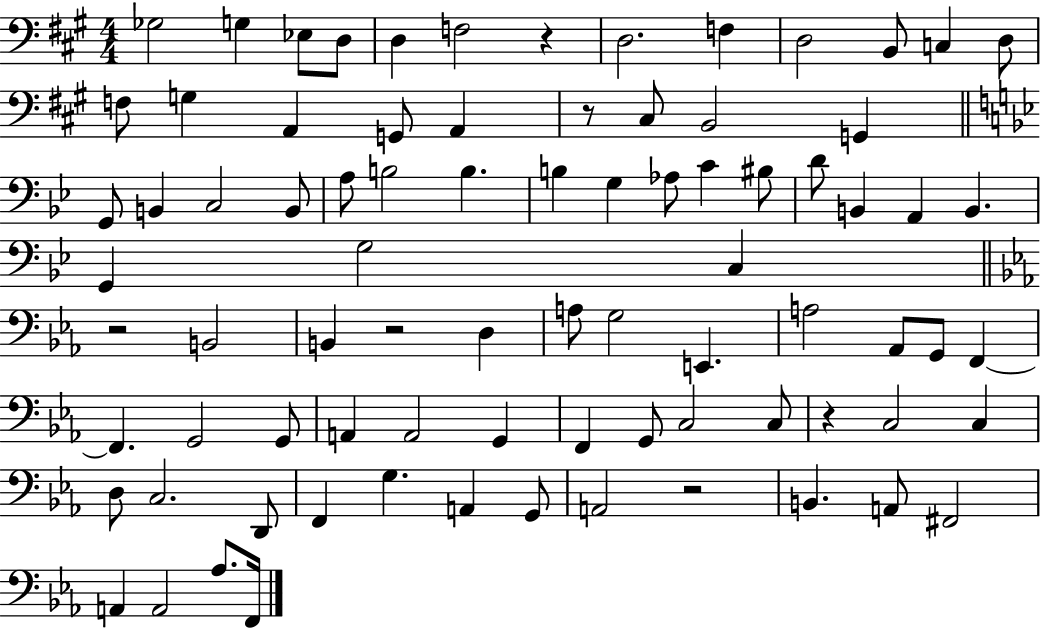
Gb3/h G3/q Eb3/e D3/e D3/q F3/h R/q D3/h. F3/q D3/h B2/e C3/q D3/e F3/e G3/q A2/q G2/e A2/q R/e C#3/e B2/h G2/q G2/e B2/q C3/h B2/e A3/e B3/h B3/q. B3/q G3/q Ab3/e C4/q B#3/e D4/e B2/q A2/q B2/q. G2/q G3/h C3/q R/h B2/h B2/q R/h D3/q A3/e G3/h E2/q. A3/h Ab2/e G2/e F2/q F2/q. G2/h G2/e A2/q A2/h G2/q F2/q G2/e C3/h C3/e R/q C3/h C3/q D3/e C3/h. D2/e F2/q G3/q. A2/q G2/e A2/h R/h B2/q. A2/e F#2/h A2/q A2/h Ab3/e. F2/s